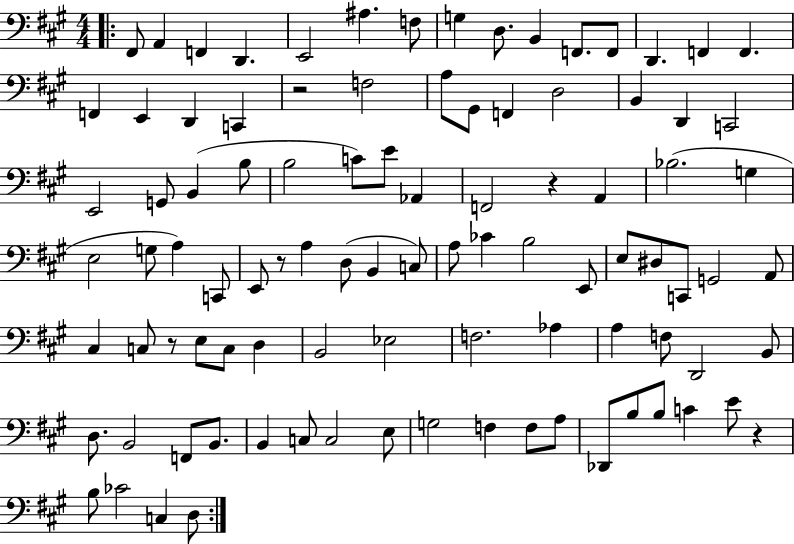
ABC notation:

X:1
T:
M:4/4
L:1/8
K:A clef=bass
|: F,, A,,2 =F,,2 D,,3 | E,,4 ^A,3 =F, | =G,2 D,3/2 B,,2 =F,,3/2 =F,, | D,,3 =F,,2 =F,,3 |
=F,,2 E,,2 D,,2 =C,,2 | z4 =F,4 | A, G,, =F,,2 D,4 | B,,2 D,,2 =C,,4 |
E,,4 =G,, (B,,2 B, | B,4 =C) E _A,,2 | =F,,4 z2 A,,2 | (_B,6 =G,2 |
E,4 =G, A,2) =C,, | E,, z A,2 (D, B,,2 =C,) | A, _C2 B,4 E,, | E, ^D, =C,, =G,,4 A,, |
C,2 =C, z E, =C, D,2 | B,,4 _E,4 | =F,6 _A,2 | A,2 =F, D,,4 B,, |
D,3/2 B,,4 =F,, B,,3/2 | B,,2 =C, =C,4 E, | =G,4 =F,2 =F, A, | _D,, B, B, =C2 E z2 |
B, _C4 =C,2 D, :|